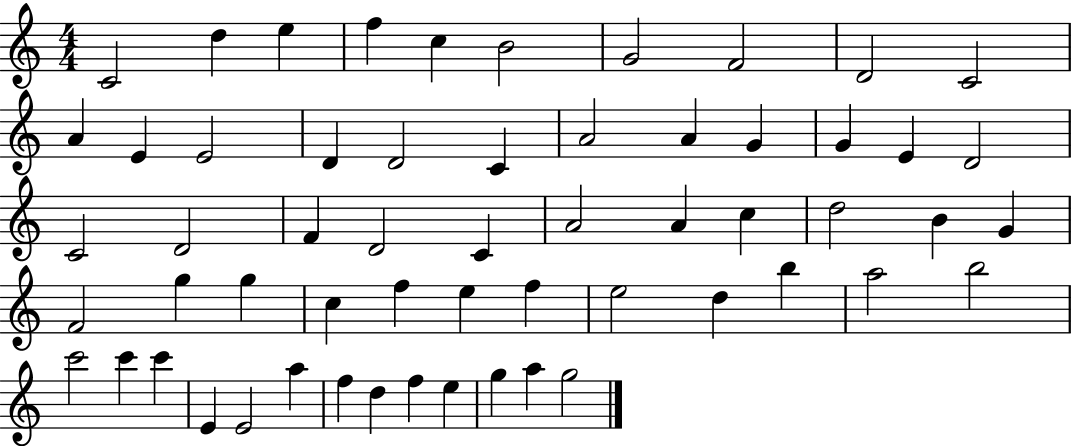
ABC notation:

X:1
T:
M:4/4
L:1/8
K:C
C4 d2 e2 | f2 c2 B4 | G4 F4 | D4 C4 |
A2 E2 E4 | D2 D4 C2 | A4 A2 G2 | G2 E2 D4 |
C4 D4 | F2 D4 C2 | A4 A2 c2 | d4 B2 G2 |
F4 g2 g2 | c2 f2 e2 f2 | e4 d2 b2 | a4 b4 |
c'4 c'2 c'2 | E2 E4 a2 | f2 d2 f2 e2 | g2 a2 g4 |]